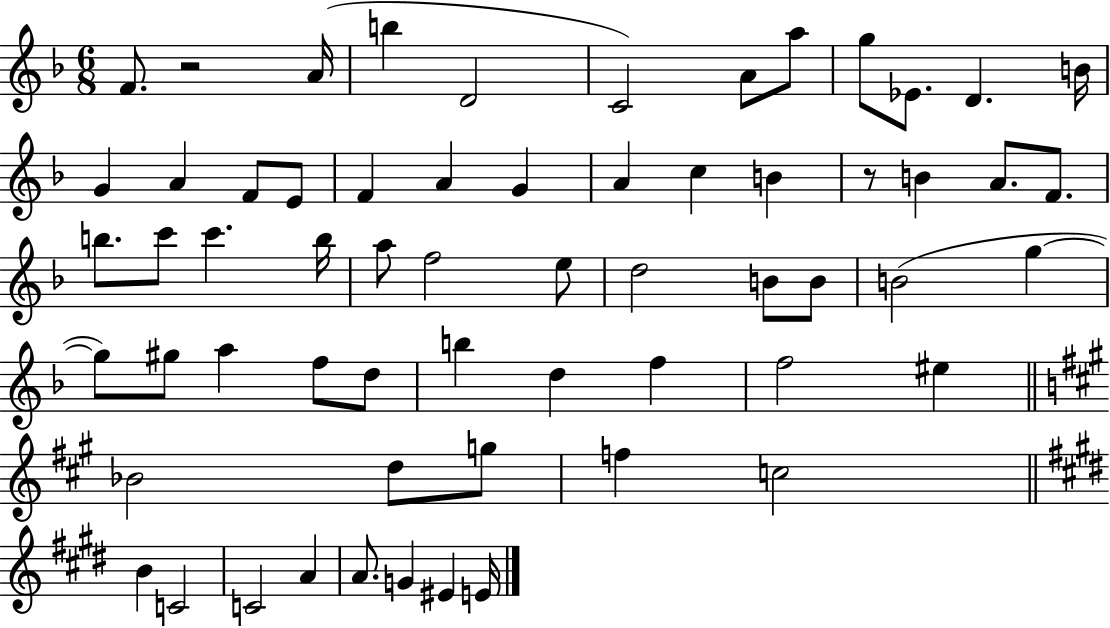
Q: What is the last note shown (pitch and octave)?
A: E4